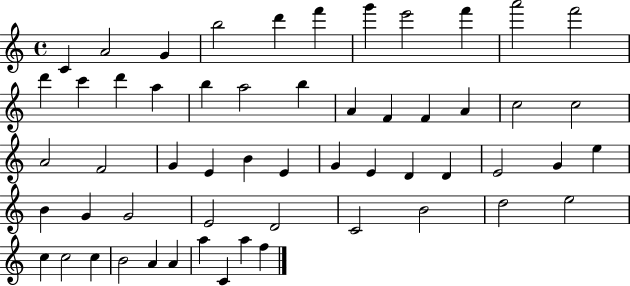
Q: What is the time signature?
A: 4/4